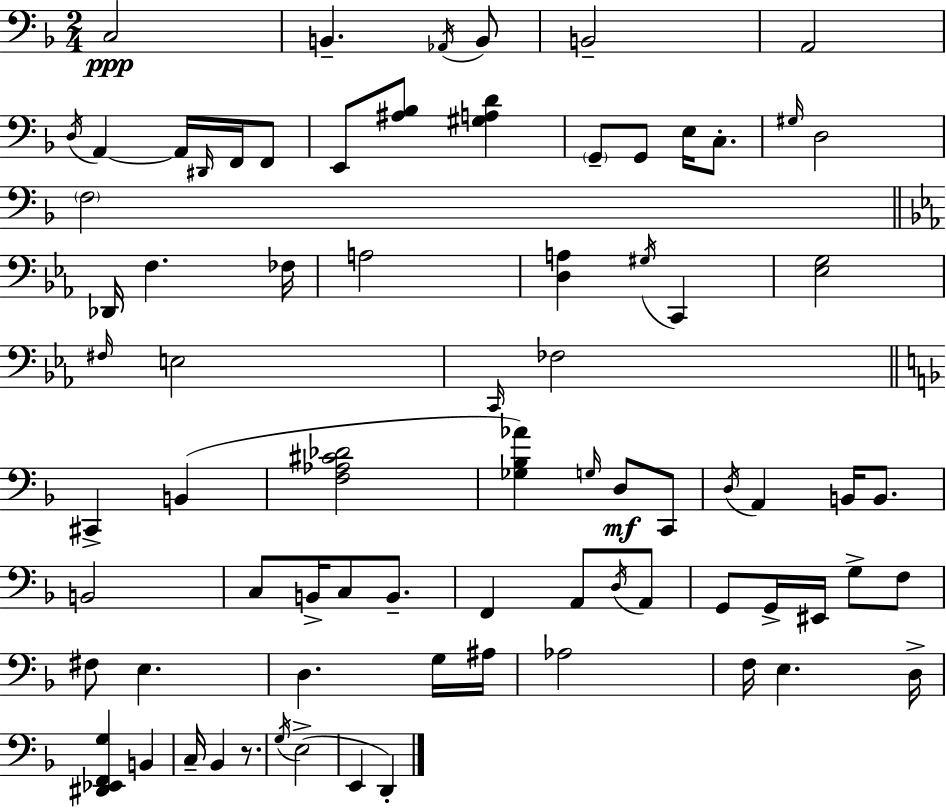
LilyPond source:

{
  \clef bass
  \numericTimeSignature
  \time 2/4
  \key d \minor
  c2\ppp | b,4.-- \acciaccatura { aes,16 } b,8 | b,2-- | a,2 | \break \acciaccatura { d16 } a,4~ a,16 \grace { dis,16 } f,16 f,8 | e,8 <ais bes>8 <gis a d'>4 | \parenthesize g,8-- g,8 e16 c8.-. | \grace { gis16 } d2 | \break \parenthesize f2 | \bar "||" \break \key c \minor des,16 f4. fes16 | a2 | <d a>4 \acciaccatura { gis16 } c,4 | <ees g>2 | \break \grace { fis16 } e2 | \grace { c,16 } fes2 | \bar "||" \break \key f \major cis,4-> b,4( | <f aes cis' des'>2 | <ges bes aes'>4) \grace { g16 }\mf d8 c,8 | \acciaccatura { d16 } a,4 b,16 b,8. | \break b,2 | c8 b,16-> c8 b,8.-- | f,4 a,8 \acciaccatura { d16 } a,8 | g,8 g,16-> eis,16 g8-> f8 | \break fis8 e4. | d4. g16 ais16 | aes2 | f16 e4. d16-> | \break <dis, ees, f, g>4 b,4 | c16-- bes,4 r8. | \acciaccatura { g16 } e2->( | e,4 d,4-.) | \break \bar "|."
}